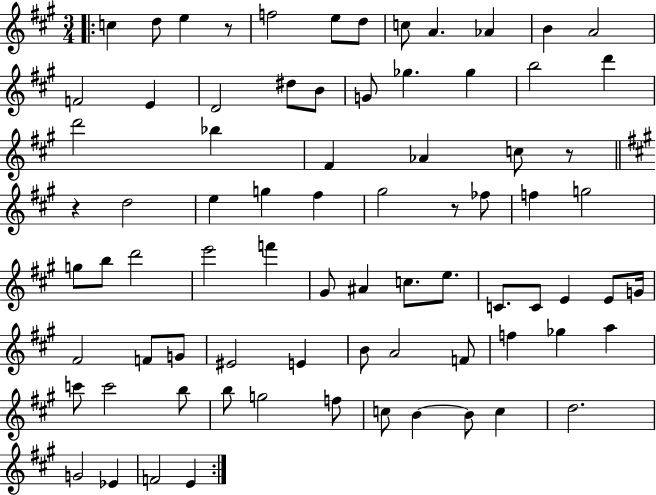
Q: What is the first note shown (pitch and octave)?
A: C5